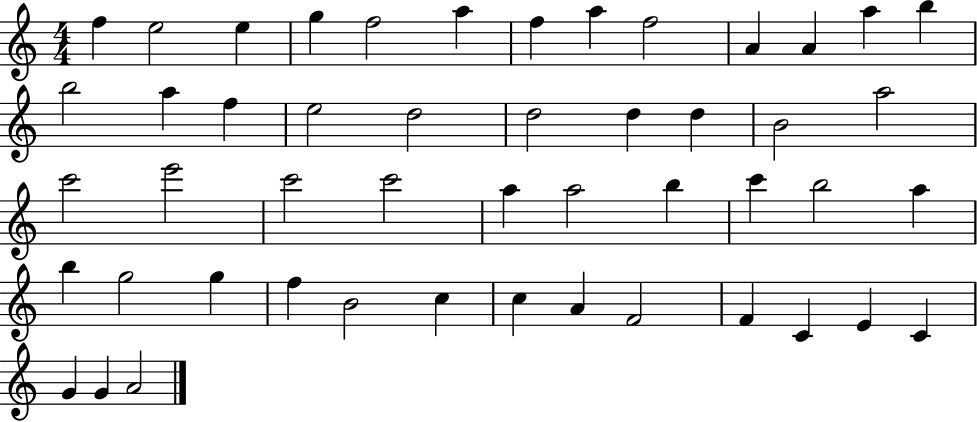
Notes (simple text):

F5/q E5/h E5/q G5/q F5/h A5/q F5/q A5/q F5/h A4/q A4/q A5/q B5/q B5/h A5/q F5/q E5/h D5/h D5/h D5/q D5/q B4/h A5/h C6/h E6/h C6/h C6/h A5/q A5/h B5/q C6/q B5/h A5/q B5/q G5/h G5/q F5/q B4/h C5/q C5/q A4/q F4/h F4/q C4/q E4/q C4/q G4/q G4/q A4/h